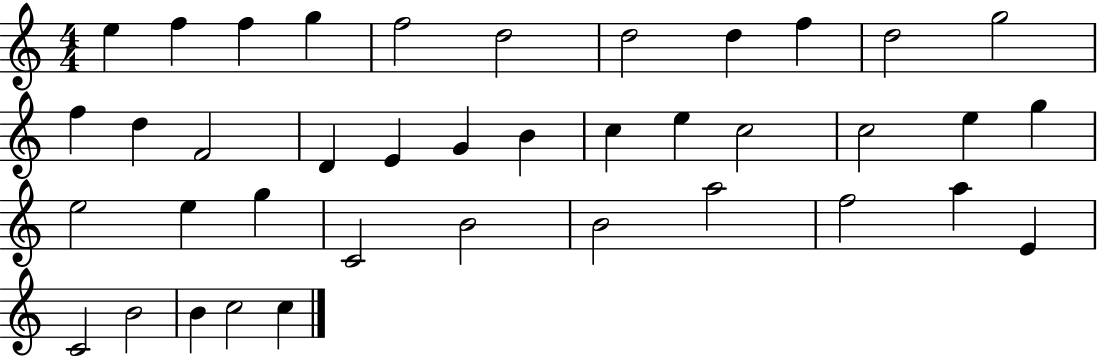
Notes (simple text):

E5/q F5/q F5/q G5/q F5/h D5/h D5/h D5/q F5/q D5/h G5/h F5/q D5/q F4/h D4/q E4/q G4/q B4/q C5/q E5/q C5/h C5/h E5/q G5/q E5/h E5/q G5/q C4/h B4/h B4/h A5/h F5/h A5/q E4/q C4/h B4/h B4/q C5/h C5/q